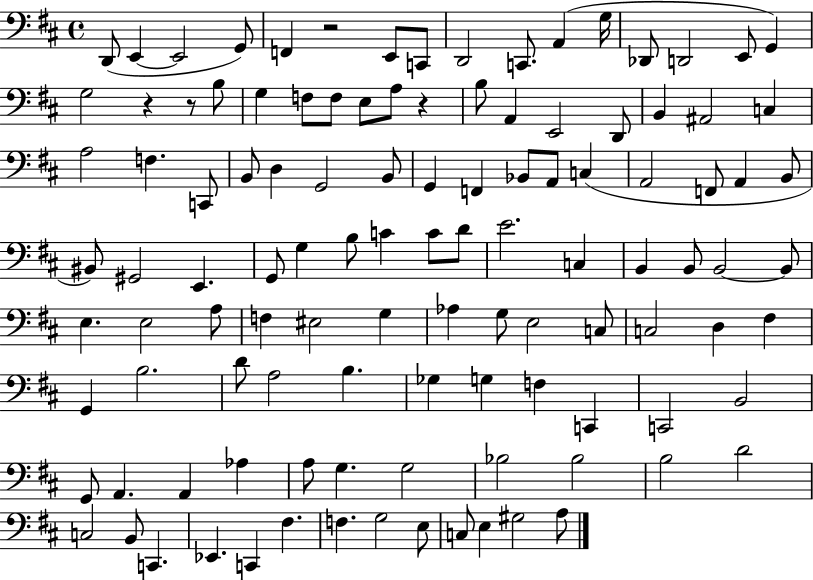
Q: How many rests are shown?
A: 4